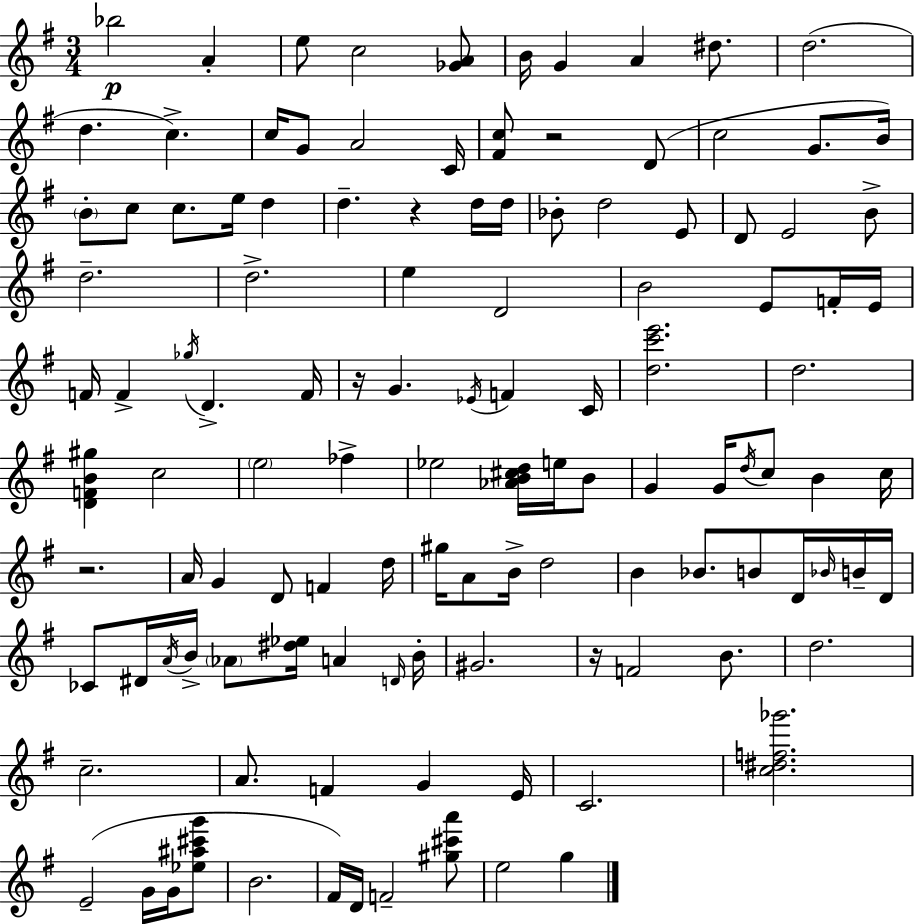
X:1
T:
M:3/4
L:1/8
K:Em
!p!_b4 .A2 | e c4 [_GA] | B/2 G2 A2 ^d3/2 | (d6 |
d3 !accent!c3) | c/2 G A4 C/2 | [Fc] z4 (D | c4 G3/2 B/2) |
.B c c3/2 e/2 d2 | !tenuto!d3 z2 d/2 d/2 | ._B d4 E | D E4 !accent!B |
!tenuto!d6 | !accent!d6 | e2 D4 | B4 E .=F/2 E/2 |
=F/2 !accent!=F2 {/_g/2} !accent!D3 =F/2 | z/2 G3 {/_E/2} =F2 C/2 | [dc'e']6 | d6 |
[D=FB^g]2 c4 | e4 !accent!_f2 | _e4 [_AB^cd]/2 =e/2 B | G2 G/2 {/d/2} c B2 c/2 |
z6 | A/2 G2 D =F2 d/2 | ^g/2 A !accent!B/2 d4 | B2 _B3/2 =B D/2 {_B/2} !tenuto!=B/2 D/2 |
_C ^D/2 {/A/2} !accent!B/2 _A [^d_e]/2 =A2 {=D/2} .B/2 | ^G6 | z/2 =F4 B3/2 | d6 |
!tenuto!c6 | A3/2 =F2 G2 E/2 | C6 | [c^d=f_g']6 |
(!tenuto!E4 G/2 G/2 [_e^a^c'g'] | B6 | F/2) D/2 !tenuto!=F4 [^g^c'a'] | e4 g2 |]